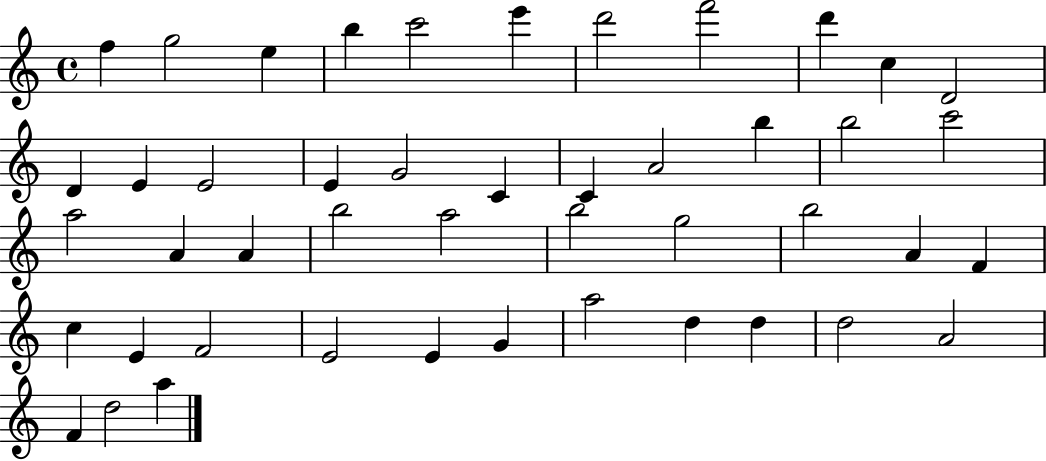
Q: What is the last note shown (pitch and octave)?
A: A5